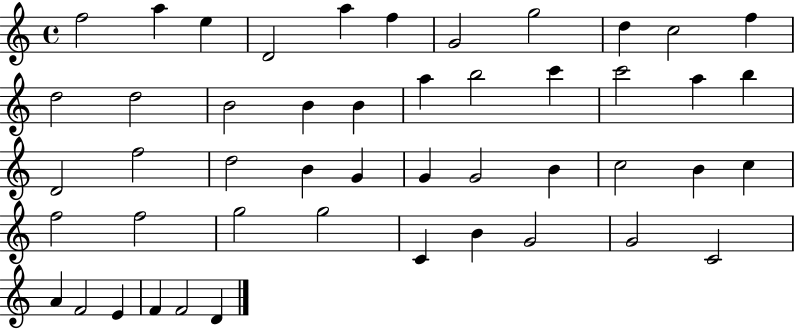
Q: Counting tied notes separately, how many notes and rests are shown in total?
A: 48